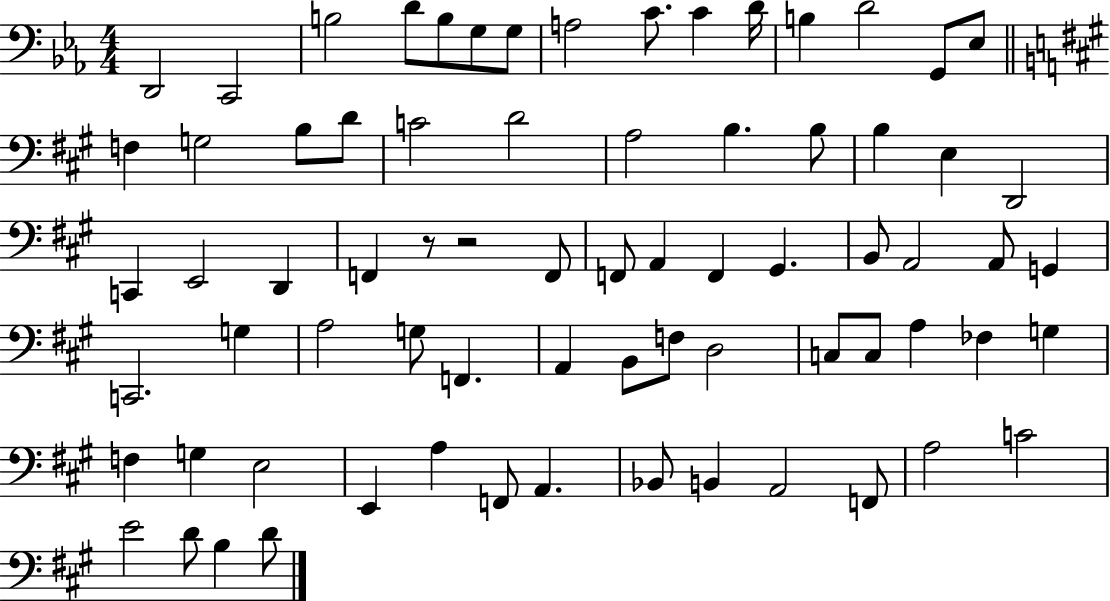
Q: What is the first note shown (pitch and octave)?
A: D2